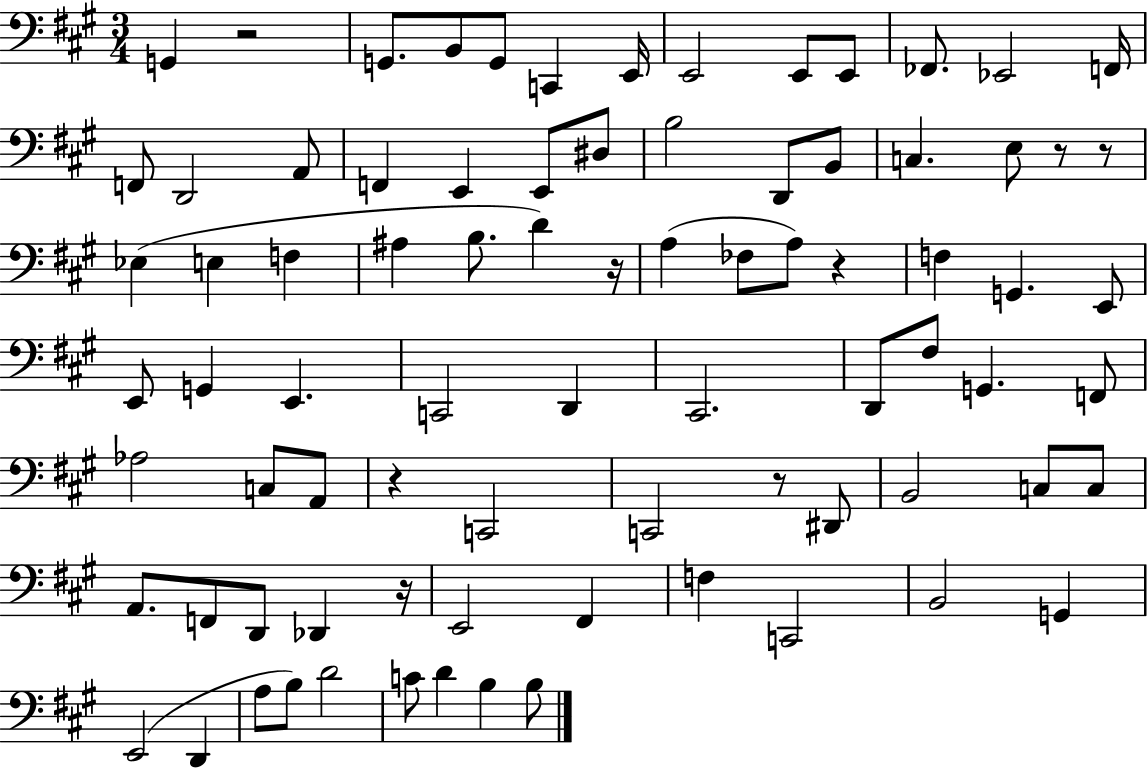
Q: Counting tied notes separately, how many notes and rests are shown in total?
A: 82